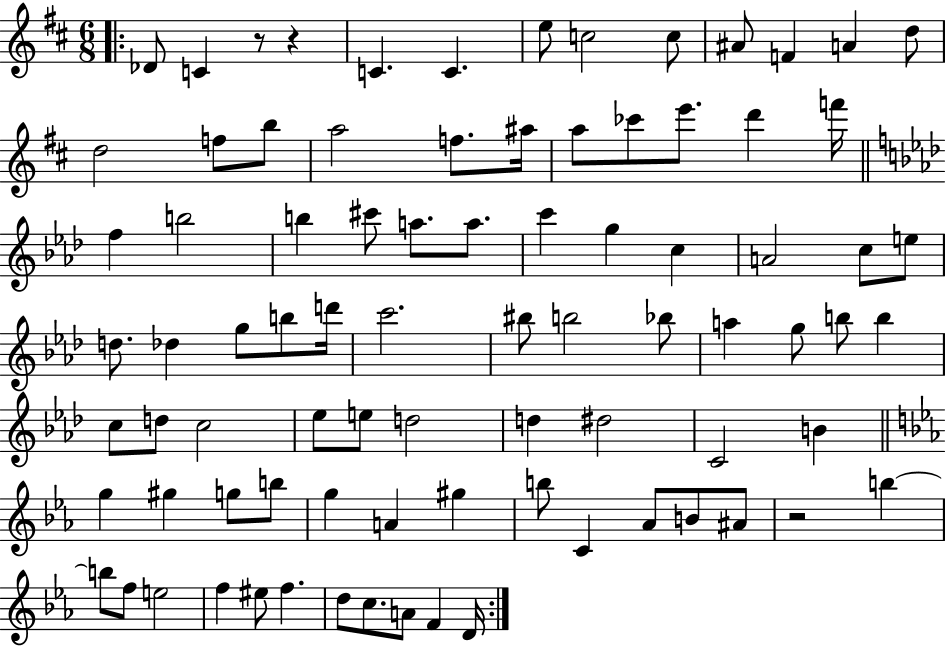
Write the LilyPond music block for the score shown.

{
  \clef treble
  \numericTimeSignature
  \time 6/8
  \key d \major
  \repeat volta 2 { \bar ".|:" des'8 c'4 r8 r4 | c'4. c'4. | e''8 c''2 c''8 | ais'8 f'4 a'4 d''8 | \break d''2 f''8 b''8 | a''2 f''8. ais''16 | a''8 ces'''8 e'''8. d'''4 f'''16 | \bar "||" \break \key aes \major f''4 b''2 | b''4 cis'''8 a''8. a''8. | c'''4 g''4 c''4 | a'2 c''8 e''8 | \break d''8. des''4 g''8 b''8 d'''16 | c'''2. | bis''8 b''2 bes''8 | a''4 g''8 b''8 b''4 | \break c''8 d''8 c''2 | ees''8 e''8 d''2 | d''4 dis''2 | c'2 b'4 | \break \bar "||" \break \key ees \major g''4 gis''4 g''8 b''8 | g''4 a'4 gis''4 | b''8 c'4 aes'8 b'8 ais'8 | r2 b''4~ | \break b''8 f''8 e''2 | f''4 eis''8 f''4. | d''8 c''8. a'8 f'4 d'16 | }
}